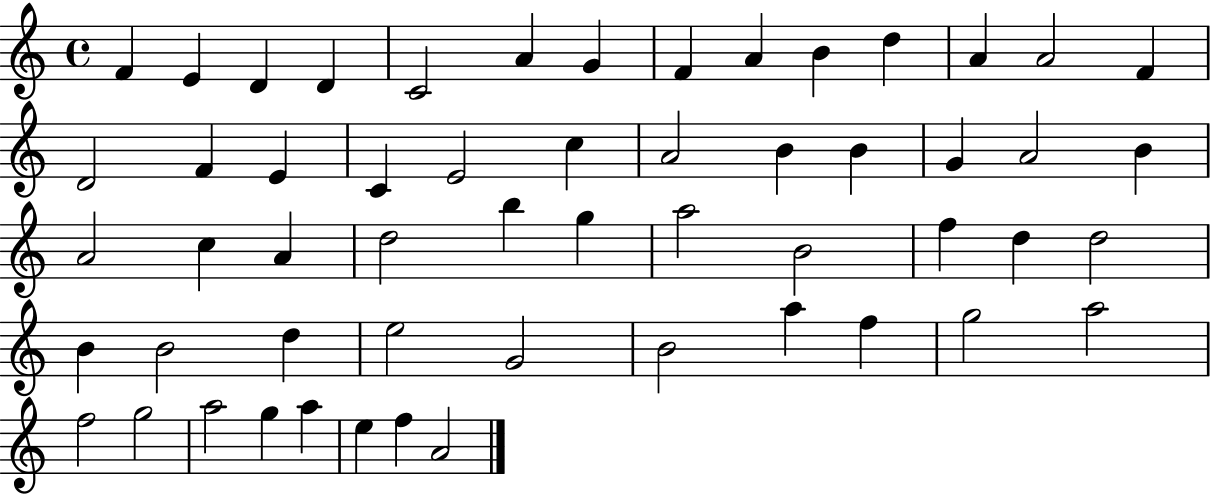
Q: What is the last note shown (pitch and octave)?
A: A4